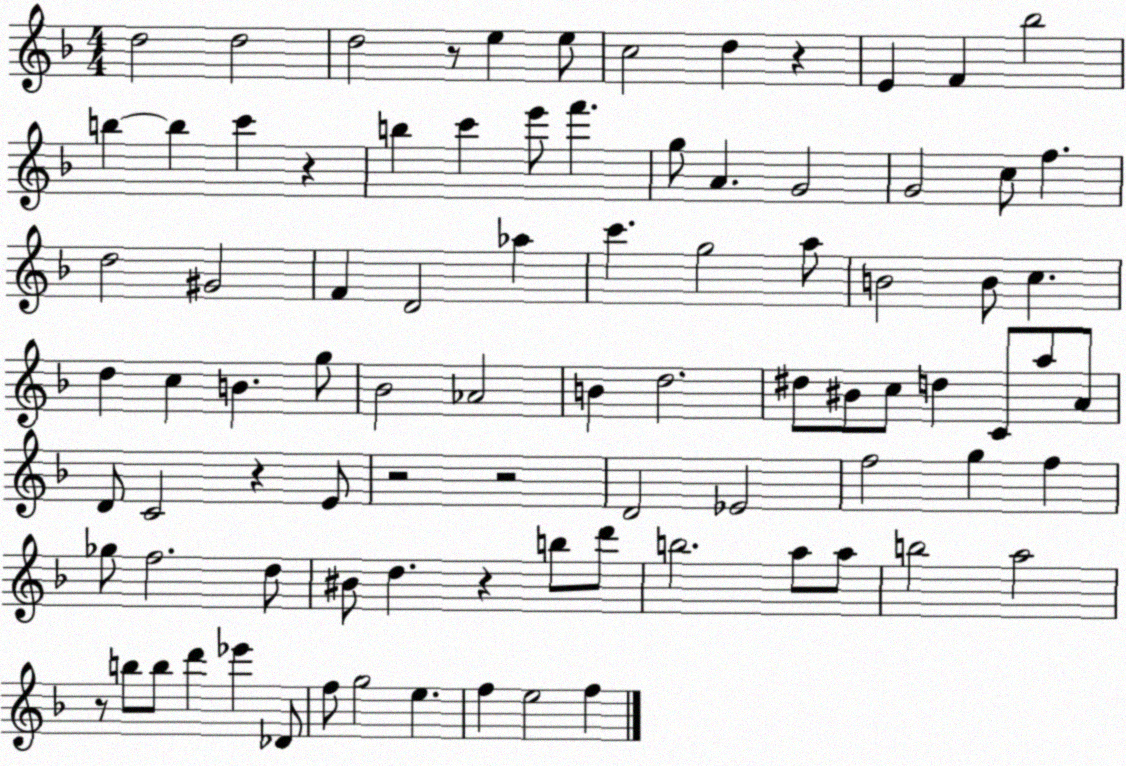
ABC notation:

X:1
T:
M:4/4
L:1/8
K:F
d4 d4 | d4 z e2 e | c4 d2 z2 | E2 F2 b4 |
=b2- =b2 c'2 z2 | =b2 c'2 e' f'3 | g A3 G4 | G4 c f3 |
d4 ^G4 | F2 D4 _a2 | c'3 g4 a | =B4 =B c3 |
d2 c2 =B3 g | B4 _A4 | =B2 d6 | ^d ^B c =d2 C a A |
D C4 z2 E | z4 z4 | D4 _E4 | f4 g2 f2 |
_g f6 d | ^B d3 z2 =b d' | =b6 a a | =b4 a4 |
z =b =b d'2 _e'2 _D | f g4 e3 | f2 e4 f2 |]